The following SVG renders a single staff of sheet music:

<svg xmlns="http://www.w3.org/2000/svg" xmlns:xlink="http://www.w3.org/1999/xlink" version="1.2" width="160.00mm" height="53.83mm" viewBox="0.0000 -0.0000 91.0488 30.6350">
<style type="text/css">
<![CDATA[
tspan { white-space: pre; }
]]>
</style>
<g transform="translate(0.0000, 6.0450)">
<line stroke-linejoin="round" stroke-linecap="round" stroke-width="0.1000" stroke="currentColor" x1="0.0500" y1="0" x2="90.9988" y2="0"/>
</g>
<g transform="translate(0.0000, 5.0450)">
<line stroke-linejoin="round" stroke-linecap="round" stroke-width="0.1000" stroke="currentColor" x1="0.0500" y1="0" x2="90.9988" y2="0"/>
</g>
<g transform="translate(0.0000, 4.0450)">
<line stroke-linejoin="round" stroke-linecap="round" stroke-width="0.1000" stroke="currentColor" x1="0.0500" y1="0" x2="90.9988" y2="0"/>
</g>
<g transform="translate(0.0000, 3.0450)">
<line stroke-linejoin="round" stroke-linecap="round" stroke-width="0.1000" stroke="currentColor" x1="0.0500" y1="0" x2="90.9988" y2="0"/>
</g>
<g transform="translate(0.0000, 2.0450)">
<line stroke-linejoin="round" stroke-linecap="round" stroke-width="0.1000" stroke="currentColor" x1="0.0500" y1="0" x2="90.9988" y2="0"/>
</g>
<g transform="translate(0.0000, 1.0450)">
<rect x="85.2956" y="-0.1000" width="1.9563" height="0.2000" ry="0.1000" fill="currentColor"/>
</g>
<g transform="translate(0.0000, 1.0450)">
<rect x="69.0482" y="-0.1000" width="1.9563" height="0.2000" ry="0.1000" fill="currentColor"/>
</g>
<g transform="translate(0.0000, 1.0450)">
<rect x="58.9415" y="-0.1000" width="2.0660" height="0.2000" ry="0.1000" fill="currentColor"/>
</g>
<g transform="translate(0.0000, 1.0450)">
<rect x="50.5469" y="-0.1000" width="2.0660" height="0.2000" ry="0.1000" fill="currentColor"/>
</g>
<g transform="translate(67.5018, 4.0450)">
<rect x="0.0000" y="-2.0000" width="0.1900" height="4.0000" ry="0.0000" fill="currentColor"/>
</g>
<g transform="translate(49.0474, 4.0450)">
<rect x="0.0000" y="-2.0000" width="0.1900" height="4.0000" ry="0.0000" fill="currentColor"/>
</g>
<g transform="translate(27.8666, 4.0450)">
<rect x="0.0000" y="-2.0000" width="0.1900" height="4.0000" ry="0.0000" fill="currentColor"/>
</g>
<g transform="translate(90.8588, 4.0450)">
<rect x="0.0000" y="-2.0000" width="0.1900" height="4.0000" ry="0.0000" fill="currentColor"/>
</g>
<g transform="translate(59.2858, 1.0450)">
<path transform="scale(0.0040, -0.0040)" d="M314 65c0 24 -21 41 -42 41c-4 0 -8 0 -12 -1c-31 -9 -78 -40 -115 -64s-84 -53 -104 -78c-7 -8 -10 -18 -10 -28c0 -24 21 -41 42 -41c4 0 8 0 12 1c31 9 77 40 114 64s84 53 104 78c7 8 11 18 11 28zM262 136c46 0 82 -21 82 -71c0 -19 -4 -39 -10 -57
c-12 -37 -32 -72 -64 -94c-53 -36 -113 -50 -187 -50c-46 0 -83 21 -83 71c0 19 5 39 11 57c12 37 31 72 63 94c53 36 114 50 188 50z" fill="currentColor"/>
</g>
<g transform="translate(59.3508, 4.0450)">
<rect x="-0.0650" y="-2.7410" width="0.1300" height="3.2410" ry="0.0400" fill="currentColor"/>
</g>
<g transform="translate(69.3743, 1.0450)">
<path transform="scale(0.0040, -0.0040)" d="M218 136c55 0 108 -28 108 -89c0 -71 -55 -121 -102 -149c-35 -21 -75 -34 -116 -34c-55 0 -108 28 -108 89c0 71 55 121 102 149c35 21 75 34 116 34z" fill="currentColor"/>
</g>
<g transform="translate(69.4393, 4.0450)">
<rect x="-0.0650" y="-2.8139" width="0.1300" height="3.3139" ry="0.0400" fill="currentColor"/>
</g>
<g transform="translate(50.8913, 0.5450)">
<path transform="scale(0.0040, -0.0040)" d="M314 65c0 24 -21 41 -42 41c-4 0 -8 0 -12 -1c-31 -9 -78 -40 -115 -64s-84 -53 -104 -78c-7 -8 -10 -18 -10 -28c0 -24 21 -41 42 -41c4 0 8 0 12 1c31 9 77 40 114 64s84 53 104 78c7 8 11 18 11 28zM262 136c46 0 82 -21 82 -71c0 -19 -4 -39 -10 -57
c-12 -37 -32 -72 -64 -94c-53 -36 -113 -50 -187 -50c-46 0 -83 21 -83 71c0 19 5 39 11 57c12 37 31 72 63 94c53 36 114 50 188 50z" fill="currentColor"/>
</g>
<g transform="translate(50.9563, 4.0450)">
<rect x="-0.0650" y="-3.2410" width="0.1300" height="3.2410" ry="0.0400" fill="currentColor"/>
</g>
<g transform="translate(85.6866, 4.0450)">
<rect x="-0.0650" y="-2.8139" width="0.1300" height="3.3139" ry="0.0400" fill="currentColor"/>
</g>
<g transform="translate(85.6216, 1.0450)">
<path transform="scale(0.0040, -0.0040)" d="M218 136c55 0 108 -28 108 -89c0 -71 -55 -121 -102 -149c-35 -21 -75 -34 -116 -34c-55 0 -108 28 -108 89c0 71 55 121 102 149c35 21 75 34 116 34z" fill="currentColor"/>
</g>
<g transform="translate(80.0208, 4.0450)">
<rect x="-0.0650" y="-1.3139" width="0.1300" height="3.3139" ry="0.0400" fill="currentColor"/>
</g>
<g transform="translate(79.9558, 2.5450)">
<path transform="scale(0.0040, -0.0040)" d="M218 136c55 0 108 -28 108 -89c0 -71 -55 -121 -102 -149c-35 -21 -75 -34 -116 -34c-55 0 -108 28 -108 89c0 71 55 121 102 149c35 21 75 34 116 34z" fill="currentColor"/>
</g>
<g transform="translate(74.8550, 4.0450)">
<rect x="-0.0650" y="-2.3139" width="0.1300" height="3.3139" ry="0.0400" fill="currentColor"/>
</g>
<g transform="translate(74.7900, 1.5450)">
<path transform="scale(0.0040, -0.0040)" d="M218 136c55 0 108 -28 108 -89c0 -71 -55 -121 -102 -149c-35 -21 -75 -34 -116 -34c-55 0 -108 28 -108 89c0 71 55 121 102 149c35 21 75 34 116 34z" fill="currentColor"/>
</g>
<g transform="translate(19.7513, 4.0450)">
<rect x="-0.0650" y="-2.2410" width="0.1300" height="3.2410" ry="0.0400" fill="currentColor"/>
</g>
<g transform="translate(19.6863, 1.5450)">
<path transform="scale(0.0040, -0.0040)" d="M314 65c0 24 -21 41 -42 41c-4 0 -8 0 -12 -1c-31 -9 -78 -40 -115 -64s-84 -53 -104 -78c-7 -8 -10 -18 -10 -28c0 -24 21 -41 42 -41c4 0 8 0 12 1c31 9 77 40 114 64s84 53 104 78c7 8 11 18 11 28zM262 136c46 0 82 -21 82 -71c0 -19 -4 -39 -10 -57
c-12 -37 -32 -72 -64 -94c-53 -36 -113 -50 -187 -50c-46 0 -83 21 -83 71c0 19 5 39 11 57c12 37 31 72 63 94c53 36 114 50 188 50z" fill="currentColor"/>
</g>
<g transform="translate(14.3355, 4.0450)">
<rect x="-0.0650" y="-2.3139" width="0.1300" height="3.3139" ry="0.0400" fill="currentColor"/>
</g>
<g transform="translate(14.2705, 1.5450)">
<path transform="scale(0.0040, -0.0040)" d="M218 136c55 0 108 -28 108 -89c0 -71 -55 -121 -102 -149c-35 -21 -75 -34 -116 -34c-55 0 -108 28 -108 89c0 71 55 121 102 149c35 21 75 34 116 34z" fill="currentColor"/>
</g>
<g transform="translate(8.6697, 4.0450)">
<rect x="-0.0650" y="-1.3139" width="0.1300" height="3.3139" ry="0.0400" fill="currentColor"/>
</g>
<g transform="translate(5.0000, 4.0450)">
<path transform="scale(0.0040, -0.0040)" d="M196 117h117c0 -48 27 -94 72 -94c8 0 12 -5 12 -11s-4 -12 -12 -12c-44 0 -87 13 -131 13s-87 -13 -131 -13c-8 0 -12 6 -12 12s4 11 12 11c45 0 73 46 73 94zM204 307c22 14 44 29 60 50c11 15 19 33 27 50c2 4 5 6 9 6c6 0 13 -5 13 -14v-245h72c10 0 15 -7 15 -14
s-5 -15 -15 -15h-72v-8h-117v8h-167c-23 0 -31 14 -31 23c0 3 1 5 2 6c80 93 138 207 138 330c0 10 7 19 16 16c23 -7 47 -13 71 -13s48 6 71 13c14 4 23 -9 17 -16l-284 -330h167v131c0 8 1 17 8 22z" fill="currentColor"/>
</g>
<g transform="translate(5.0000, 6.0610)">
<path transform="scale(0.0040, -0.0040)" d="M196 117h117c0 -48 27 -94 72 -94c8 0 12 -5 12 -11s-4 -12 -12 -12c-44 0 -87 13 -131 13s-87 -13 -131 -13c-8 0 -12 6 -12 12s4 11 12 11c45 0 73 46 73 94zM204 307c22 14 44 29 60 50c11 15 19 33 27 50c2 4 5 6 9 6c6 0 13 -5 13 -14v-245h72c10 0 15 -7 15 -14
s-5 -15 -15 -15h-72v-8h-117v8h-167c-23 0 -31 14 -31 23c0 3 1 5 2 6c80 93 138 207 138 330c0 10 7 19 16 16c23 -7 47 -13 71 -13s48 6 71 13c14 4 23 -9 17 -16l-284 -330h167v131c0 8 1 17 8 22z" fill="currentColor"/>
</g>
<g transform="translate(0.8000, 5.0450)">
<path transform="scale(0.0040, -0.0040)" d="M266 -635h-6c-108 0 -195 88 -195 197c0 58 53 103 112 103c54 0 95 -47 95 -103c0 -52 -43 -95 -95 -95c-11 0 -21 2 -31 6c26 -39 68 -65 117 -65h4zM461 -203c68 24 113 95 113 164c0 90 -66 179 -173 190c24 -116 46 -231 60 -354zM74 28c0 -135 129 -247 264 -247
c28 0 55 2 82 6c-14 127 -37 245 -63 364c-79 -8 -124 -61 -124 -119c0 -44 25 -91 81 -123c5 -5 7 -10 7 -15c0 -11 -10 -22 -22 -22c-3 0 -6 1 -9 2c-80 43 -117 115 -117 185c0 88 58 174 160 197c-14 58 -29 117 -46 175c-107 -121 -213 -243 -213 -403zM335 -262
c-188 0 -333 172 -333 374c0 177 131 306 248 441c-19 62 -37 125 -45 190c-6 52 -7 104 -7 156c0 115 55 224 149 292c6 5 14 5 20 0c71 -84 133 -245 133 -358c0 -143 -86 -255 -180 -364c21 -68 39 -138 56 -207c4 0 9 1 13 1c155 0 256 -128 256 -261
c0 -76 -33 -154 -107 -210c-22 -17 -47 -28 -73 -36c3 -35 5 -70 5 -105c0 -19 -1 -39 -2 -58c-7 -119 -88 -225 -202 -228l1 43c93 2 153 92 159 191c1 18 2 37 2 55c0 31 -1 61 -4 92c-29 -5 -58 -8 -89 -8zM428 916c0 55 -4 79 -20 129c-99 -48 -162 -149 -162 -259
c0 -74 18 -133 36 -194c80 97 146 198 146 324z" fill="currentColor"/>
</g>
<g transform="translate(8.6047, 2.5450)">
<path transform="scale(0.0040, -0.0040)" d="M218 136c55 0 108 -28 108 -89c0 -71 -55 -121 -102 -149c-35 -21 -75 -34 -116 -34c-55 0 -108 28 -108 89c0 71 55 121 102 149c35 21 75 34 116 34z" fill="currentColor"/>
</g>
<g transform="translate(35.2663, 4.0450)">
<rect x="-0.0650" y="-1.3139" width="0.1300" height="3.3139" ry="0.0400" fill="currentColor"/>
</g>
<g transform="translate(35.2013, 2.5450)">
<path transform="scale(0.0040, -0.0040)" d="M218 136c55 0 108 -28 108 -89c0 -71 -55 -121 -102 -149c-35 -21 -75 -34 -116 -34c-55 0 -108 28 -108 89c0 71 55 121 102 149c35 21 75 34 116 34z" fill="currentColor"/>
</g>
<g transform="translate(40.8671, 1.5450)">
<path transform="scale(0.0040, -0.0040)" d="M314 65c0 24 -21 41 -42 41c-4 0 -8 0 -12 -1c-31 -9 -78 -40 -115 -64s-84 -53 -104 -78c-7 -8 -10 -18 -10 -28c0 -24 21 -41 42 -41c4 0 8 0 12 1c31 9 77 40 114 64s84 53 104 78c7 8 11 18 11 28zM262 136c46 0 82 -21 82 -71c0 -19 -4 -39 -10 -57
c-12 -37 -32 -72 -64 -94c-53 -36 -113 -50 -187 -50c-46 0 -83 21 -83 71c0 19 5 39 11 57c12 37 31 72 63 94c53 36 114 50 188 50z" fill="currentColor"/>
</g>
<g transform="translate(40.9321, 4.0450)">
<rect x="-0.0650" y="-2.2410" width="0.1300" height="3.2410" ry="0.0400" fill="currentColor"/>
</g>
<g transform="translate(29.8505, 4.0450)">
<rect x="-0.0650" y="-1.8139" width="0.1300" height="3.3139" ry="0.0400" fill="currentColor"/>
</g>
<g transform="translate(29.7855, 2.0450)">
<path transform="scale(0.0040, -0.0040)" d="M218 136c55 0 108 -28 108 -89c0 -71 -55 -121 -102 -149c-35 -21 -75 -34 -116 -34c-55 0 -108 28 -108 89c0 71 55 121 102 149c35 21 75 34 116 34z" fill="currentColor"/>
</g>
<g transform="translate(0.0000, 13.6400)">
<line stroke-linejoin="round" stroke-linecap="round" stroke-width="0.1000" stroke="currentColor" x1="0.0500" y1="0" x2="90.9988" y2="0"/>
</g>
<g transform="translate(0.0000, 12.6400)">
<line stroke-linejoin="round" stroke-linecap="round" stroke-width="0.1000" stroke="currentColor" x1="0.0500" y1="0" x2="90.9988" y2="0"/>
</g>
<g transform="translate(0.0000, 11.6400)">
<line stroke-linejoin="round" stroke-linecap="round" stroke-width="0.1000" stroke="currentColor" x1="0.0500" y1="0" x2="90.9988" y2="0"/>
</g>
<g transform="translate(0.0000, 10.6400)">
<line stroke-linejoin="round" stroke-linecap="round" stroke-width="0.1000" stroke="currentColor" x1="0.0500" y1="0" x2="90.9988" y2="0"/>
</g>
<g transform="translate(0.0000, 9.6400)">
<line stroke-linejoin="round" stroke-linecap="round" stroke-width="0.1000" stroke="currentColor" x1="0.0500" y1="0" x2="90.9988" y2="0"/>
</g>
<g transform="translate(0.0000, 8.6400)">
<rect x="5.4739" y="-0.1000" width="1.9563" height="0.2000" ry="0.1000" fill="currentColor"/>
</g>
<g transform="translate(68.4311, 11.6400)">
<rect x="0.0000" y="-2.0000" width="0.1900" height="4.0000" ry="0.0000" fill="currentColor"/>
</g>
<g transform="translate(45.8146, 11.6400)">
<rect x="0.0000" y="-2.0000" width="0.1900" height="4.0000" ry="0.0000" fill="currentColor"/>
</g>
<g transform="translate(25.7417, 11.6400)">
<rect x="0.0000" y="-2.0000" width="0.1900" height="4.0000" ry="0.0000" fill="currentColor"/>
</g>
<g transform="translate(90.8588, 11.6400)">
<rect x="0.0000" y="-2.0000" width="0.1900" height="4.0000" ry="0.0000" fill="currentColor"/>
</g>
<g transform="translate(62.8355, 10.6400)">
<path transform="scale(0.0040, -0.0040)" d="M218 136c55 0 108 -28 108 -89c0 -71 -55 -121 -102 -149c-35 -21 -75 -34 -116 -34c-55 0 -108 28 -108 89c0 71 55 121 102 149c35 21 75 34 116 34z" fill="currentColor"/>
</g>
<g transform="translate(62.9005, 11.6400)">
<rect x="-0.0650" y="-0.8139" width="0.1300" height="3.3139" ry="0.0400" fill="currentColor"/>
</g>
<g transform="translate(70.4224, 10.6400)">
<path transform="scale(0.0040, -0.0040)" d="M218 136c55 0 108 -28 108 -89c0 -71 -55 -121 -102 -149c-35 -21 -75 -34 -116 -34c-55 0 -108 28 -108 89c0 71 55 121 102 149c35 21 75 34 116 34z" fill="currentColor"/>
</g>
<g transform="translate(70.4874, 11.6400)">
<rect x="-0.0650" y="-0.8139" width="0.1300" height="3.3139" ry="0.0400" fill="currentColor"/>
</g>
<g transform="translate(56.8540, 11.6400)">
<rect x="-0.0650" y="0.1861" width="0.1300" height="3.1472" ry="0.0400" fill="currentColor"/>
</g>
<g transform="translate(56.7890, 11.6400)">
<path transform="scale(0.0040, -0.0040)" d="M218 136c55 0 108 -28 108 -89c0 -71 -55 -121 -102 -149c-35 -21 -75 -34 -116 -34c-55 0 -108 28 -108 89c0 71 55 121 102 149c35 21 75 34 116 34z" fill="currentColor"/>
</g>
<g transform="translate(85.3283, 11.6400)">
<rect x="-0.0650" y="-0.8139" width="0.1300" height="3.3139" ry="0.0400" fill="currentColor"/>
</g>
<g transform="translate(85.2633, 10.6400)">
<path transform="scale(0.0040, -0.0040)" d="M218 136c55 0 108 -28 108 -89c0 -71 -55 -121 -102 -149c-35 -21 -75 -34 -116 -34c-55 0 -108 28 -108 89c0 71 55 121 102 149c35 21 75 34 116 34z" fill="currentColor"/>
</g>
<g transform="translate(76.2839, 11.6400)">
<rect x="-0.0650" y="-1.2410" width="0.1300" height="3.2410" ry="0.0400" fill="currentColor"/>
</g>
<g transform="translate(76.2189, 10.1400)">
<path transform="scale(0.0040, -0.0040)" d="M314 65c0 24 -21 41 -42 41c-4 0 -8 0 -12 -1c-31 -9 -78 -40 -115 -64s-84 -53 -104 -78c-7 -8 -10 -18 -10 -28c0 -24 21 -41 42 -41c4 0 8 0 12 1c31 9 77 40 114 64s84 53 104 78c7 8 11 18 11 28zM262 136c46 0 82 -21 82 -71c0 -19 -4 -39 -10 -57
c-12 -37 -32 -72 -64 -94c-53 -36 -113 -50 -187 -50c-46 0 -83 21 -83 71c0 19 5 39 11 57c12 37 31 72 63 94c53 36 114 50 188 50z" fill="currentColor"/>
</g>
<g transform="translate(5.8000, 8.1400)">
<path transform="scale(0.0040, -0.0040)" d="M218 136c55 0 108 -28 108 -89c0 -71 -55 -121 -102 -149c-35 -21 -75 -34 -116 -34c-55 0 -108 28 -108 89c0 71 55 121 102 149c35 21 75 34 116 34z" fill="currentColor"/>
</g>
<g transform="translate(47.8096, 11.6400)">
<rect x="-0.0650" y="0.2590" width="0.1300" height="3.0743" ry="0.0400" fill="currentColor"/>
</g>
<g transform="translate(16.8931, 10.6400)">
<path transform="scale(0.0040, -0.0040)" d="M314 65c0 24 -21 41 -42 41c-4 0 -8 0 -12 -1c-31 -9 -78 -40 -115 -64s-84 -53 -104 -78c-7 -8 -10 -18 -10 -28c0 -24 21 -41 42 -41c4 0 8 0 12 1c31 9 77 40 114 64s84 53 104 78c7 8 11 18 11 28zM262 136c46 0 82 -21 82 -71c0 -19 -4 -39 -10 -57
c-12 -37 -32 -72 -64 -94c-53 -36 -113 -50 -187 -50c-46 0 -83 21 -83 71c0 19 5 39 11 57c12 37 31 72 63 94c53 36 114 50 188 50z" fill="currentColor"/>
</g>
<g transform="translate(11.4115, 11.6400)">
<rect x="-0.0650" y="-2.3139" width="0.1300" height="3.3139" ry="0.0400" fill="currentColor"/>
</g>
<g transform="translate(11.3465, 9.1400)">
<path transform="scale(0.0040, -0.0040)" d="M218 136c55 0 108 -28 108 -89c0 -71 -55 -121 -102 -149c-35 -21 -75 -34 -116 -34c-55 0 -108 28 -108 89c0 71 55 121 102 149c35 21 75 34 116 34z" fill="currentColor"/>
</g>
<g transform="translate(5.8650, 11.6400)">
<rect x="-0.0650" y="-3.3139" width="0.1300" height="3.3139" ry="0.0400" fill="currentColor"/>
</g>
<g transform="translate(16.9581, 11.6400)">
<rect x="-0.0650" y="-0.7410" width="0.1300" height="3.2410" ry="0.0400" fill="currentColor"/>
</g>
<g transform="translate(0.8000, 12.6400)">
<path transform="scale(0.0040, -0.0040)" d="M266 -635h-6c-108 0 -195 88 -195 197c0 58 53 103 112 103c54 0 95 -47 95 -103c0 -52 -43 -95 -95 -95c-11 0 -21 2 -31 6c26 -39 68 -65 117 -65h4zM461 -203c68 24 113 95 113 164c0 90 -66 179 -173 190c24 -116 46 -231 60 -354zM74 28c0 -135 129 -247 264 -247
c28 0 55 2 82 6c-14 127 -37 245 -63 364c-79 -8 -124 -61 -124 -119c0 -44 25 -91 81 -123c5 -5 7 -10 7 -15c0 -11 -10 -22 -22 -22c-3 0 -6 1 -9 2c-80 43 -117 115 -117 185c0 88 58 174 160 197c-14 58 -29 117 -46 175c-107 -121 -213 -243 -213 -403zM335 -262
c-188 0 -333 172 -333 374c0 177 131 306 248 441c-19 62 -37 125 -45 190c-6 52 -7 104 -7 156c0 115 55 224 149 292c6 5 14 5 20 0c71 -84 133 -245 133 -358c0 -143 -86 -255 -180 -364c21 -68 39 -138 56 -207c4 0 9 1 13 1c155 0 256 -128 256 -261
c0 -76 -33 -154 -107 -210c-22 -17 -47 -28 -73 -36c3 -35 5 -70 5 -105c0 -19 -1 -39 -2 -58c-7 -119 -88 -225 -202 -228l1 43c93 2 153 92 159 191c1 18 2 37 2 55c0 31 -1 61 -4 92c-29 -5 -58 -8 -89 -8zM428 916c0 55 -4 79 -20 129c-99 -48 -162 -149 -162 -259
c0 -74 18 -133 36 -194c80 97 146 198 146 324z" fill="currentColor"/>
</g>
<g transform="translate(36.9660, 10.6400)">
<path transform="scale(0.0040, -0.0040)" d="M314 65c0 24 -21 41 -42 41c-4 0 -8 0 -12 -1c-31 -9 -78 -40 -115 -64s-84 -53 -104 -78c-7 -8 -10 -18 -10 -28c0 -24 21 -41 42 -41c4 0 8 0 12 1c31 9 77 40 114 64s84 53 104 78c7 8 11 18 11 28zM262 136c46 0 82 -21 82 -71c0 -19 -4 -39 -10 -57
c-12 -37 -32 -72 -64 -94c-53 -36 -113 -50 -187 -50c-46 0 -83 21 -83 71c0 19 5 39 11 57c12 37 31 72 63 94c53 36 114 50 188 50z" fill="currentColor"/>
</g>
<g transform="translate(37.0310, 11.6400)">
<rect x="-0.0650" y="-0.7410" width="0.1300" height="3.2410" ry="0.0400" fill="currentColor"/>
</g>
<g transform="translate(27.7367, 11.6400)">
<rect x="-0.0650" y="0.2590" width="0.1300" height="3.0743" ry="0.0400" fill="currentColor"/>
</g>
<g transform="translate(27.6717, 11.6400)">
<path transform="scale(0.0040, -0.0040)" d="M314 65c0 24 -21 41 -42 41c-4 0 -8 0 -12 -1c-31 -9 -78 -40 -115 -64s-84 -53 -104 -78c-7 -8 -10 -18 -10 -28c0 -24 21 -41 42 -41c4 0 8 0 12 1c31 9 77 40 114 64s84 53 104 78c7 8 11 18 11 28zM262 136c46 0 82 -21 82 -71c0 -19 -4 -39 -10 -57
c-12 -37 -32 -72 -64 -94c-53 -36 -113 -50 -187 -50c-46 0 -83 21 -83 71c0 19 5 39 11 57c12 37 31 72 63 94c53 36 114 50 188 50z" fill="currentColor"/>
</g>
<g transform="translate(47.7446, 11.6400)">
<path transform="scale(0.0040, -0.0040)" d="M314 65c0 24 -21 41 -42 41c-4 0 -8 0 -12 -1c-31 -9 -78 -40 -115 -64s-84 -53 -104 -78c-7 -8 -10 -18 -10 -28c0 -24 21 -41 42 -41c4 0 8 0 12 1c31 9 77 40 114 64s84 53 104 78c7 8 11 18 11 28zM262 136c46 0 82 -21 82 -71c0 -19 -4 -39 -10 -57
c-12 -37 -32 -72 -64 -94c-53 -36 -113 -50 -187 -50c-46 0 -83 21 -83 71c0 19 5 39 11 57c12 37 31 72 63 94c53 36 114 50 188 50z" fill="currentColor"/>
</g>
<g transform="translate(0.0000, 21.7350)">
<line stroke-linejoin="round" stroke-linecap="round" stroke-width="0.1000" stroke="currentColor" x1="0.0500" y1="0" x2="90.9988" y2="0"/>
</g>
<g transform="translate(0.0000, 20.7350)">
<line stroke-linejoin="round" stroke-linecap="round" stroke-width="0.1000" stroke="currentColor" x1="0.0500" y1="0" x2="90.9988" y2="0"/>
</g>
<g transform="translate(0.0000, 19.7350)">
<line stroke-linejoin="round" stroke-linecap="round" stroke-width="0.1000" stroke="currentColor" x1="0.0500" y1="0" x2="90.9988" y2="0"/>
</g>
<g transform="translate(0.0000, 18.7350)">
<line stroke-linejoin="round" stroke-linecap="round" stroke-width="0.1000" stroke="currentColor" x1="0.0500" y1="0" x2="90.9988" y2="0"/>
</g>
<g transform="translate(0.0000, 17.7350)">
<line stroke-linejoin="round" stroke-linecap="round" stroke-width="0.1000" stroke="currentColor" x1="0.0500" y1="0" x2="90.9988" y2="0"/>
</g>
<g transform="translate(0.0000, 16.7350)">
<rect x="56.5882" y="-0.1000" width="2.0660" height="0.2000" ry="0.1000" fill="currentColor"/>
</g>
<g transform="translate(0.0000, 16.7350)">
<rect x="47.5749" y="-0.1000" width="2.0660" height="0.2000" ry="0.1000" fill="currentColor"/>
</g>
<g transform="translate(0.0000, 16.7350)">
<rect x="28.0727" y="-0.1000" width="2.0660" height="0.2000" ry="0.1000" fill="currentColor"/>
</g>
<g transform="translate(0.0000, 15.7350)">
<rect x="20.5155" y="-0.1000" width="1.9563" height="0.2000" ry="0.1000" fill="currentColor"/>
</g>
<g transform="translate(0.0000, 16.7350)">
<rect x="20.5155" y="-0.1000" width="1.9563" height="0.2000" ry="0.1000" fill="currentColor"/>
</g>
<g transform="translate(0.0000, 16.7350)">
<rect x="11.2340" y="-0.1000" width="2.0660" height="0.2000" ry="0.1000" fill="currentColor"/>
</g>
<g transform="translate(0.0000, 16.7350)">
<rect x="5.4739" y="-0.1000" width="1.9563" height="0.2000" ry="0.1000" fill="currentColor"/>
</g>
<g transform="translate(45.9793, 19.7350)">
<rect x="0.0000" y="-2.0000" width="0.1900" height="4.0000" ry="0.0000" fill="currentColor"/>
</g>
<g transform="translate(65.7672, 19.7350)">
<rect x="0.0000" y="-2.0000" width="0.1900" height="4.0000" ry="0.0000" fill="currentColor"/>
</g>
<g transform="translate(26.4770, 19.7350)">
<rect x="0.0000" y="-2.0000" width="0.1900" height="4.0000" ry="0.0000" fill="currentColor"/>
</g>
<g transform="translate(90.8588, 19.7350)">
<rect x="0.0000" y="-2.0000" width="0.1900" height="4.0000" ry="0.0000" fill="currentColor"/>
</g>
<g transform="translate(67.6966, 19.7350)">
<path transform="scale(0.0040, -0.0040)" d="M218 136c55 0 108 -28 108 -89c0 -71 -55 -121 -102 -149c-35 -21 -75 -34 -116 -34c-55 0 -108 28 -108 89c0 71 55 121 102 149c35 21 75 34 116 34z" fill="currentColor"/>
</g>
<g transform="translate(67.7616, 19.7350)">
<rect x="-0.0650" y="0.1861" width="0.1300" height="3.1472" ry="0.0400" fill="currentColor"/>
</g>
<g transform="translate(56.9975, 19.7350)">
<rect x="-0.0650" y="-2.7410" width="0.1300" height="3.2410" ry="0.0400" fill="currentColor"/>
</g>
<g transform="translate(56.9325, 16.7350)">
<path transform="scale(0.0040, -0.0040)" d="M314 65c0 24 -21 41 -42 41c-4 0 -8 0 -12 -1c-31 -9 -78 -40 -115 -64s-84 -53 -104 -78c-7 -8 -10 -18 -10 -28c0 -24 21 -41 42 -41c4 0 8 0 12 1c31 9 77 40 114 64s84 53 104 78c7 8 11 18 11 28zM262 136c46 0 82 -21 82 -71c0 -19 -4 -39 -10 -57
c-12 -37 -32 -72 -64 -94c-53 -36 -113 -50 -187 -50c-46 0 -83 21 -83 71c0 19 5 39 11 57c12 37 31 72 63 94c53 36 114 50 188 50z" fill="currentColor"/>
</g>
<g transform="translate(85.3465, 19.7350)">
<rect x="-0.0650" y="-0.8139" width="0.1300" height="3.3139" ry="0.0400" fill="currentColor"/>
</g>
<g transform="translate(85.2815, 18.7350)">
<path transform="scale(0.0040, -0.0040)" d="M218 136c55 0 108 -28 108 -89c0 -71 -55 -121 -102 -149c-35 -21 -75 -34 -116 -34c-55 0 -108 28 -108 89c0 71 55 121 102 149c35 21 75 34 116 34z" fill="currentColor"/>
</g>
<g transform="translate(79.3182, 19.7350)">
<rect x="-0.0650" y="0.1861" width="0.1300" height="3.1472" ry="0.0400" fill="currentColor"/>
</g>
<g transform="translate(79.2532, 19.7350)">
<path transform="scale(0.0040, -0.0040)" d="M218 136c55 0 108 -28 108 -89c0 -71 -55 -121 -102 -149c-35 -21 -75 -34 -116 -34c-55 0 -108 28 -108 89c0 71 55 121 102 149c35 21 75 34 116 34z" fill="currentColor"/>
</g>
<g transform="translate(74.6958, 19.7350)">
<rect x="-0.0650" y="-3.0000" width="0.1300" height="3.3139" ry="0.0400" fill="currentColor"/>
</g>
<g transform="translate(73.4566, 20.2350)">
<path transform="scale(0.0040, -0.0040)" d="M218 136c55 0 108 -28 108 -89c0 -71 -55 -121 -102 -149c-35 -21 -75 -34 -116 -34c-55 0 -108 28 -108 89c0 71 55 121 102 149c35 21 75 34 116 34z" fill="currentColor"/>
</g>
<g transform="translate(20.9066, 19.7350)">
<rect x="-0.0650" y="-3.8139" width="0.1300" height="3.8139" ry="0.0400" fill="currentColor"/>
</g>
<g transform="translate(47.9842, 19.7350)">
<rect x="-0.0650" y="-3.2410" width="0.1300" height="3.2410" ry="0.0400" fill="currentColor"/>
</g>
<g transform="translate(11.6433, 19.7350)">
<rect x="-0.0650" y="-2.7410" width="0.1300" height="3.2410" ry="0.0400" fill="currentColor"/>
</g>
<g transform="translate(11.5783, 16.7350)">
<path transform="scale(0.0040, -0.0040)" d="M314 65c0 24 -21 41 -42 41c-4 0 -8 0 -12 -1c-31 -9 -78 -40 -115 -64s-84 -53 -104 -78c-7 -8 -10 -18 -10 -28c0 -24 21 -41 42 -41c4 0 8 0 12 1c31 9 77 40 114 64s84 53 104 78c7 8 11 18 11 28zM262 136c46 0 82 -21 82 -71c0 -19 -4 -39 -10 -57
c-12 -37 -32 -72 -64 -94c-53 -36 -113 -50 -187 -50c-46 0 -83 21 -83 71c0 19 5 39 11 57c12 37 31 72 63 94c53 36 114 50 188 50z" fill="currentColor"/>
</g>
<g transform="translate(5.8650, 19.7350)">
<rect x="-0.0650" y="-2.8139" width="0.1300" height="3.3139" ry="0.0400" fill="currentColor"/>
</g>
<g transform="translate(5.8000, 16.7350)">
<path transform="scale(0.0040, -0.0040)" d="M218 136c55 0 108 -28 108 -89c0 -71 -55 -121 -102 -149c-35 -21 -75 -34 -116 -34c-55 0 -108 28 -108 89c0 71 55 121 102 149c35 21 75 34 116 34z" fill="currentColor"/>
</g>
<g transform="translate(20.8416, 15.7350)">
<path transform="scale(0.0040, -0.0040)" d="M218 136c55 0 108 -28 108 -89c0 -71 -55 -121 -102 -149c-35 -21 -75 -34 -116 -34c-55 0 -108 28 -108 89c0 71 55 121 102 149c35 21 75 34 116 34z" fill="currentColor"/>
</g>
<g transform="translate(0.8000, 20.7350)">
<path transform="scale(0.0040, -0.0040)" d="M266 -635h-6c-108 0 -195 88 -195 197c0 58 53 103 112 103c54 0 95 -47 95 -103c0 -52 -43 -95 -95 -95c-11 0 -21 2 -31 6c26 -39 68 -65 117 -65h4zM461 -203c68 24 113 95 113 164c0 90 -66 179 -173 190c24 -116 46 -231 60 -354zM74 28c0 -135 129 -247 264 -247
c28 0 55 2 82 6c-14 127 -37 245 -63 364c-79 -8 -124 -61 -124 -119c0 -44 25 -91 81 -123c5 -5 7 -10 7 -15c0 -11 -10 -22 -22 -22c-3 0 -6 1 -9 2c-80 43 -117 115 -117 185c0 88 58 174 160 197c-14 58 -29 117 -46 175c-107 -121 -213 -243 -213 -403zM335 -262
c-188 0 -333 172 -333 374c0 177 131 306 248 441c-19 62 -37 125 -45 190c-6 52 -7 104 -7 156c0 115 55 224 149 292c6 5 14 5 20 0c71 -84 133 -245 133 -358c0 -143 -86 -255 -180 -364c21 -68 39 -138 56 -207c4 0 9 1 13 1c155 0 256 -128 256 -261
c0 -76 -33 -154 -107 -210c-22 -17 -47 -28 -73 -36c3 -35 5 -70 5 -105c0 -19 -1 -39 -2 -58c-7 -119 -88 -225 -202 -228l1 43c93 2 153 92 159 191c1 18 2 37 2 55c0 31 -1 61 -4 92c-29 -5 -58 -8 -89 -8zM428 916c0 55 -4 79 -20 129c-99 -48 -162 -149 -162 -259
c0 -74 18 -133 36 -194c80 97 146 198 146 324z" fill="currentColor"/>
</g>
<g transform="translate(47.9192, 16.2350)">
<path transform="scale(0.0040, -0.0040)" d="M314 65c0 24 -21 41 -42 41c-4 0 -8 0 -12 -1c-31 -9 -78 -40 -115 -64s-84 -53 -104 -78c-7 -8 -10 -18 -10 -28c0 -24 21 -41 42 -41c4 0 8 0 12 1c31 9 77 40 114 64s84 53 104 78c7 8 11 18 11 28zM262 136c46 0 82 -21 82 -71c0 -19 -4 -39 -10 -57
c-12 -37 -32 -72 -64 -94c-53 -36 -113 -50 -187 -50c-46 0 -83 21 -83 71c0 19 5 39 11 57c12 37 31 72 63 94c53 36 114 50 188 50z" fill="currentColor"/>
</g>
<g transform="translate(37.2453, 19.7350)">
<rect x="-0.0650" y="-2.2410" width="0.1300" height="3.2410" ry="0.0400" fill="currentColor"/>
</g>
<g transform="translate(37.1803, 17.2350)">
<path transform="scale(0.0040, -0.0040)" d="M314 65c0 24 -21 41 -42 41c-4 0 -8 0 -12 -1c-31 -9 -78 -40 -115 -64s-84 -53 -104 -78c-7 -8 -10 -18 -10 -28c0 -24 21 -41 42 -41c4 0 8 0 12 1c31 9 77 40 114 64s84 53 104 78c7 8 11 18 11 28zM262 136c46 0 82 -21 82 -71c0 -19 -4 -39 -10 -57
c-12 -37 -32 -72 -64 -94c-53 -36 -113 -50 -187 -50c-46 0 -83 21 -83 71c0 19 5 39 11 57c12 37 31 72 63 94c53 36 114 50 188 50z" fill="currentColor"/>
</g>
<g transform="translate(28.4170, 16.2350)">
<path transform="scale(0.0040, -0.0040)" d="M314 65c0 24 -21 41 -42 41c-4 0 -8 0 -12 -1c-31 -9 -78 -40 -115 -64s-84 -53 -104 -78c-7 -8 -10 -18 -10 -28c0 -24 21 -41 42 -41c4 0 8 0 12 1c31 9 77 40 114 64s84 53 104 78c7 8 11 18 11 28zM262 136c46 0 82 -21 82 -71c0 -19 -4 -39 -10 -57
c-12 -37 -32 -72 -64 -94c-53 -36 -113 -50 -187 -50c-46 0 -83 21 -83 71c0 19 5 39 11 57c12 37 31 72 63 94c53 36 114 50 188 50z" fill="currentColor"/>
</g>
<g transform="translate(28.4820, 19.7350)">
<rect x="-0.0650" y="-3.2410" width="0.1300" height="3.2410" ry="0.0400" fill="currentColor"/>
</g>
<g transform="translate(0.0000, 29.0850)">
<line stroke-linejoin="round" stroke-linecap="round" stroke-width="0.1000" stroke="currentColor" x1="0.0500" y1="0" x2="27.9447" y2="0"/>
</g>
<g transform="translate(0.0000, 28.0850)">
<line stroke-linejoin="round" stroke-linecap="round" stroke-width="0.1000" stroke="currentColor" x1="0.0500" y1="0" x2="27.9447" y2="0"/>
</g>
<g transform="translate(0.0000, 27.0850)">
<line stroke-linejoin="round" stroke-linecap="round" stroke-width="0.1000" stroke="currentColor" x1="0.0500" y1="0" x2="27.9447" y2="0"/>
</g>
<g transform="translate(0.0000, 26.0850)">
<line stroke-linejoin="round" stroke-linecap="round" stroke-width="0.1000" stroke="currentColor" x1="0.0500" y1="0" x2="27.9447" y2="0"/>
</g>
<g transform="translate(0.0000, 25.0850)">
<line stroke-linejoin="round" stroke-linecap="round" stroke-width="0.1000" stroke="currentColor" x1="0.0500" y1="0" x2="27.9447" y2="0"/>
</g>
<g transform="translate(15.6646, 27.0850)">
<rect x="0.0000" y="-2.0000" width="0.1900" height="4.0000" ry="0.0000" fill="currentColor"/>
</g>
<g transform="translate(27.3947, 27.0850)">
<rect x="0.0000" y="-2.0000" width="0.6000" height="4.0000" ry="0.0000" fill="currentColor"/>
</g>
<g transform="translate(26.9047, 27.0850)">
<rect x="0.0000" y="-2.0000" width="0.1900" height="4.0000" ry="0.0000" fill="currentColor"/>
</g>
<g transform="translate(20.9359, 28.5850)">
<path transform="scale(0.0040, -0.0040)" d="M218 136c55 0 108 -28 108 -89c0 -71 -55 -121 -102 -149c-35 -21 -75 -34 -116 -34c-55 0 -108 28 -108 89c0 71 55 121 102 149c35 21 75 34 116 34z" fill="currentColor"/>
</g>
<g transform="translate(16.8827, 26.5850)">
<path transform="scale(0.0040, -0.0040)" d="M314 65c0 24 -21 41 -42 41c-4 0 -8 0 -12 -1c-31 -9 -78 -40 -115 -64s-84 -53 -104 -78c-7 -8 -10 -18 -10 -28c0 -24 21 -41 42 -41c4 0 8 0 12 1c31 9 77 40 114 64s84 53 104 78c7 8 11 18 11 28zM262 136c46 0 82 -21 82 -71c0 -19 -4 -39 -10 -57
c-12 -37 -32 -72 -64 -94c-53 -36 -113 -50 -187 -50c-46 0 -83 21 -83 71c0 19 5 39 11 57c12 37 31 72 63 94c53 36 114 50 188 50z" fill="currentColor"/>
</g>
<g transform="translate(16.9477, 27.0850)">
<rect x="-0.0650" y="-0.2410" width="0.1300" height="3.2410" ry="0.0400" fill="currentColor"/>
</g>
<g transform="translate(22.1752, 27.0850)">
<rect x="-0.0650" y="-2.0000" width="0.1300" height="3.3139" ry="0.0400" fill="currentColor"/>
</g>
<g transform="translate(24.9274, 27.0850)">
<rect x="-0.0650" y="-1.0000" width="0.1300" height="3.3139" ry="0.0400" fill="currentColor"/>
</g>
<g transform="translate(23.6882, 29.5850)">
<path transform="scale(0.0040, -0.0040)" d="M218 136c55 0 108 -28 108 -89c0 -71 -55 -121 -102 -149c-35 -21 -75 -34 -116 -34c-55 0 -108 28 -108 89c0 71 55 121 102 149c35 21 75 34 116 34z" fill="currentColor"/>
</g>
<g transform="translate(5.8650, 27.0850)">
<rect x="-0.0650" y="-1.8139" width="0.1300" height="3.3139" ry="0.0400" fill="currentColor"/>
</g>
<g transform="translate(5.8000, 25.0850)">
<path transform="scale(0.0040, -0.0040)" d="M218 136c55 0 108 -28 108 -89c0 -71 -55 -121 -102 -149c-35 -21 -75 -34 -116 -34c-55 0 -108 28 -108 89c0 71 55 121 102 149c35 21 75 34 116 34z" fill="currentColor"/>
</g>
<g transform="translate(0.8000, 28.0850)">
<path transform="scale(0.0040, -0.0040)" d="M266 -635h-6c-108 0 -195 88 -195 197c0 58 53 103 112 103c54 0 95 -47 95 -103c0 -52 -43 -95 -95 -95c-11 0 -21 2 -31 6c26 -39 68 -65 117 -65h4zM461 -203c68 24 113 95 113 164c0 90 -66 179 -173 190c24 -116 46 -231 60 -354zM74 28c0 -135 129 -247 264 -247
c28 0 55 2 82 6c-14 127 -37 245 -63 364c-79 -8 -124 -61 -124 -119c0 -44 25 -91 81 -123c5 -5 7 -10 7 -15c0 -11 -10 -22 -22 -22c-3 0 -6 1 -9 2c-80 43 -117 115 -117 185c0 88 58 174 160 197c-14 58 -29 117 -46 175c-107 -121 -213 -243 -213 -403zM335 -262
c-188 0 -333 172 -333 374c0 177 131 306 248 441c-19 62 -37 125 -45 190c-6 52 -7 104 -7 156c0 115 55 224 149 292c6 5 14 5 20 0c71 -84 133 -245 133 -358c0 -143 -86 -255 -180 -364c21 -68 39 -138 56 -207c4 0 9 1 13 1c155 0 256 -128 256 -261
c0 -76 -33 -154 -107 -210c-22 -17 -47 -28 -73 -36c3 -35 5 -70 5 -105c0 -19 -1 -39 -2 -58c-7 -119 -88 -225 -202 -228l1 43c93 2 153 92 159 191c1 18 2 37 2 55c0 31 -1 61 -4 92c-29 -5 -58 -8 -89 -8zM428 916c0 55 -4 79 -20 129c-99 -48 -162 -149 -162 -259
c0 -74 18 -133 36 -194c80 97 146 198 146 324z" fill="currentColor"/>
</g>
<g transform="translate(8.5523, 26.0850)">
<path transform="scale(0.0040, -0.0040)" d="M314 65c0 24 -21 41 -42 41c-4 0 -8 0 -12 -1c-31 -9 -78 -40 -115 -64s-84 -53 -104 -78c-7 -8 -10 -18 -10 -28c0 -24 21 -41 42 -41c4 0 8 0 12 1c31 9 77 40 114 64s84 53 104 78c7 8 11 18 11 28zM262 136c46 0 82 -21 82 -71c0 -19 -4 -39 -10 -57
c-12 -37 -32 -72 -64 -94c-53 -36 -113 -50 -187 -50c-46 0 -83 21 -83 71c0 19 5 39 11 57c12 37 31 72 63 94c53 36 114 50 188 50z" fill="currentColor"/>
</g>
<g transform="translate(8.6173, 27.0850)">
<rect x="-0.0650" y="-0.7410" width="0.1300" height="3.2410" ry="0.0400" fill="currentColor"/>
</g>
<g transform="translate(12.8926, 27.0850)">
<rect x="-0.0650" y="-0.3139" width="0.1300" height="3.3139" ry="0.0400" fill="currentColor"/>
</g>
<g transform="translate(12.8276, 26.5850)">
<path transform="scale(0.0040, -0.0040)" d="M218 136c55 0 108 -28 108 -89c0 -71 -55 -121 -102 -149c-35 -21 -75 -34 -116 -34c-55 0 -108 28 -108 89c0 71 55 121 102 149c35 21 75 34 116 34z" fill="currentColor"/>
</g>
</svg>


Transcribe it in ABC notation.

X:1
T:
M:4/4
L:1/8
K:C
e2 g2 g4 | f2 e2 g4 | b4 a4 | a2 g2 e2 a2 |
b2 g2 d4 | B4 d4 | B4 B2 d2 | d2 e4 d2 |
a2 a4 c'2 | b4 g4 | b4 a4 | B2 A2 B2 d2 |
f2 d4 c2 | c4 F2 D2 |]